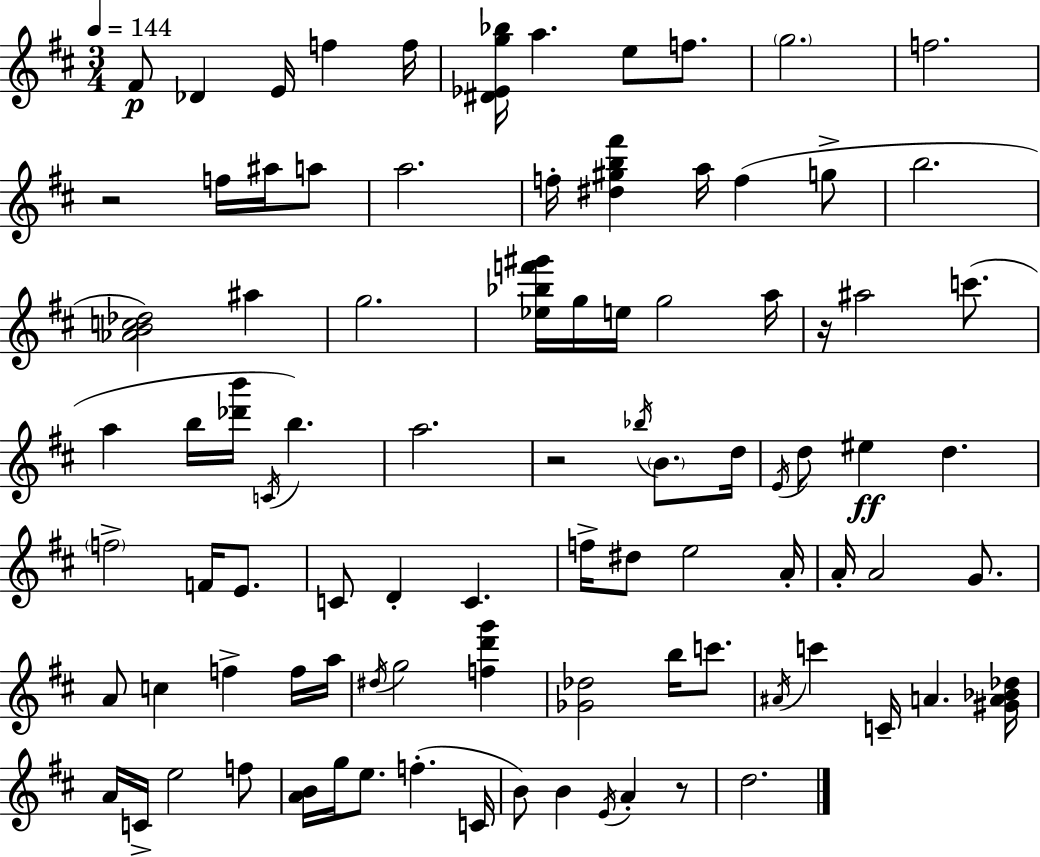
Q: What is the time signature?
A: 3/4